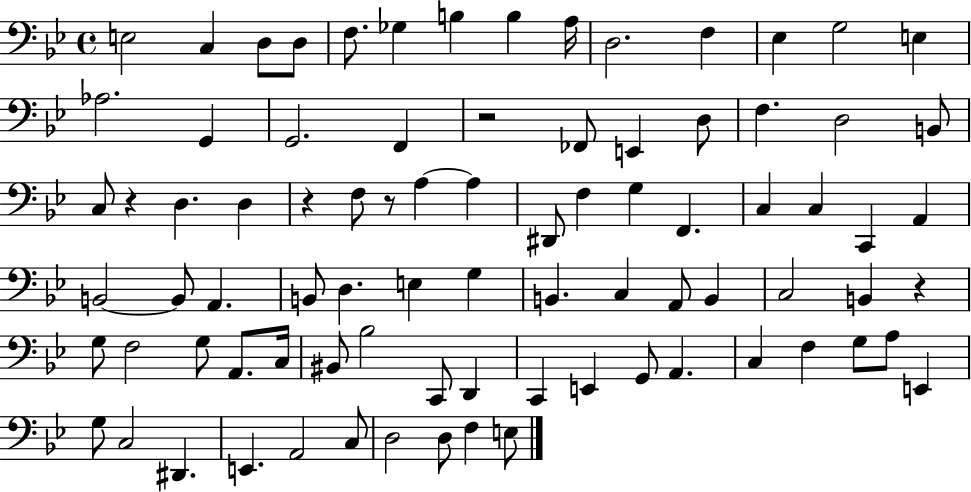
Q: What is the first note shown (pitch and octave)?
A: E3